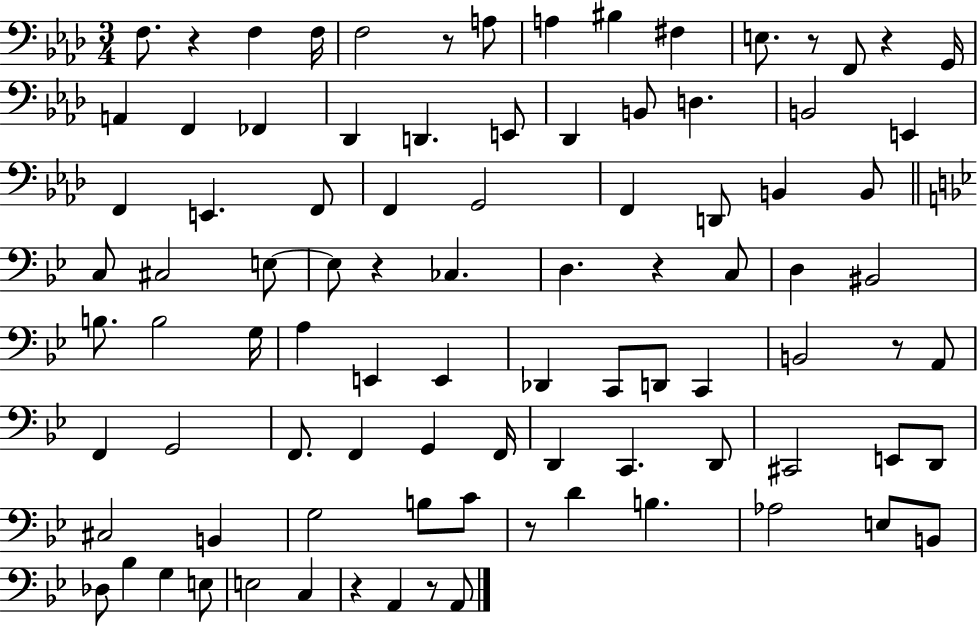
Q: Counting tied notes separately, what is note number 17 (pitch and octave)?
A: E2